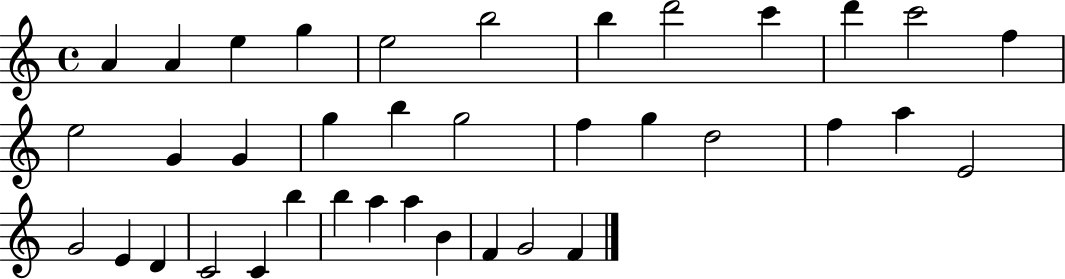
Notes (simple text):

A4/q A4/q E5/q G5/q E5/h B5/h B5/q D6/h C6/q D6/q C6/h F5/q E5/h G4/q G4/q G5/q B5/q G5/h F5/q G5/q D5/h F5/q A5/q E4/h G4/h E4/q D4/q C4/h C4/q B5/q B5/q A5/q A5/q B4/q F4/q G4/h F4/q